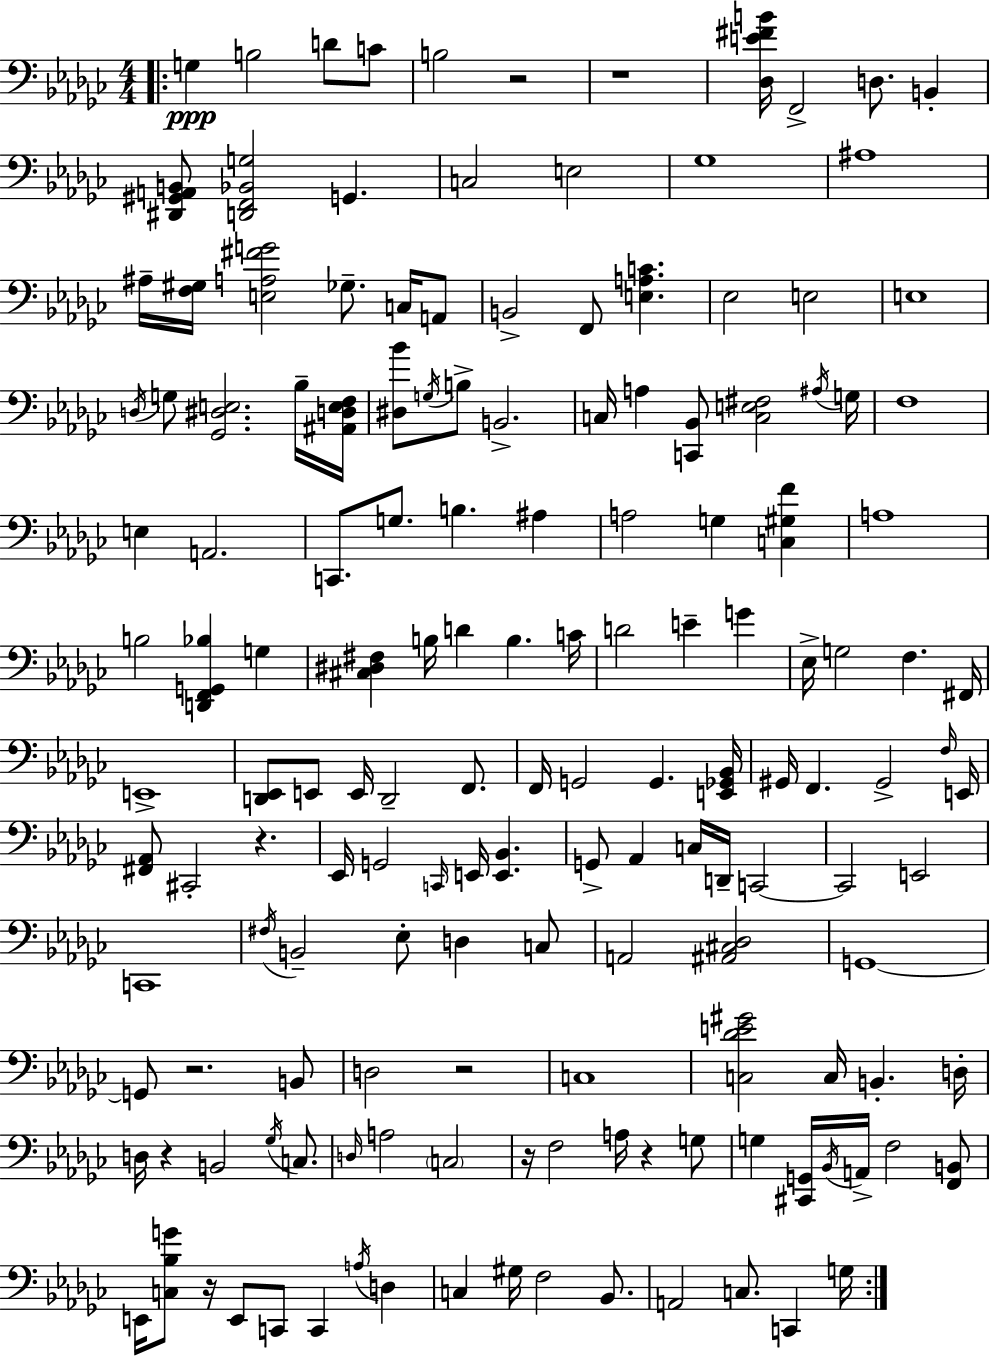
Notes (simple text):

G3/q B3/h D4/e C4/e B3/h R/h R/w [Db3,E4,F#4,B4]/s F2/h D3/e. B2/q [D#2,G#2,A2,B2]/e [D2,F2,Bb2,G3]/h G2/q. C3/h E3/h Gb3/w A#3/w A#3/s [F3,G#3]/s [E3,A3,F#4,G4]/h Gb3/e. C3/s A2/e B2/h F2/e [E3,A3,C4]/q. Eb3/h E3/h E3/w {D3/s} G3/e [Gb2,D#3,E3]/h. Bb3/s [A#2,D3,E3,F3]/s [D#3,Bb4]/e {G3/s} B3/e B2/h. C3/s A3/q [C2,Bb2]/e [C3,E3,F#3]/h {A#3/s} G3/s F3/w E3/q A2/h. C2/e. G3/e. B3/q. A#3/q A3/h G3/q [C3,G#3,F4]/q A3/w B3/h [D2,F2,G2,Bb3]/q G3/q [C#3,D#3,F#3]/q B3/s D4/q B3/q. C4/s D4/h E4/q G4/q Eb3/s G3/h F3/q. F#2/s E2/w [D2,Eb2]/e E2/e E2/s D2/h F2/e. F2/s G2/h G2/q. [E2,Gb2,Bb2]/s G#2/s F2/q. G#2/h {F3/s} E2/s [F#2,Ab2]/e C#2/h R/q. Eb2/s G2/h {C2/s} E2/s [E2,Bb2]/q. G2/e Ab2/q C3/s D2/s C2/h C2/h E2/h C2/w {F#3/s} B2/h Eb3/e D3/q C3/e A2/h [A#2,C#3,Db3]/h G2/w G2/e R/h. B2/e D3/h R/h C3/w [C3,Db4,E4,G#4]/h C3/s B2/q. D3/s D3/s R/q B2/h {Gb3/s} C3/e. {D3/s} A3/h C3/h R/s F3/h A3/s R/q G3/e G3/q [C#2,G2]/s {Bb2/s} A2/s F3/h [F2,B2]/e E2/s [C3,Bb3,G4]/e R/s E2/e C2/e C2/q {A3/s} D3/q C3/q G#3/s F3/h Bb2/e. A2/h C3/e. C2/q G3/s